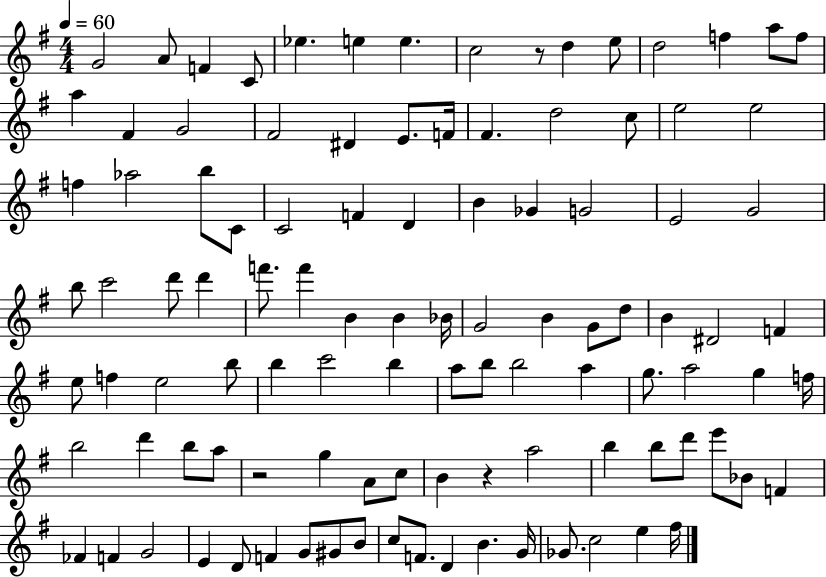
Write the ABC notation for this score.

X:1
T:
M:4/4
L:1/8
Q:1/4=60
K:G
G4 A =F2 C | _e3 =e2 =e3 | c4 z d2 e | d4 =f2 a =f |
a2 F2 G4 | F4 ^D2 E3/2 =F/2 | F3 d4 c | e4 e4 |
=f2 _a4 b C | C4 =F2 D2 | B2 _G2 =G4 | E4 G4 |
b c'4 d' d'2 | =f'3/2 =f'2 B2 B2 _B/2 | G4 B2 G d | B2 ^D4 =F2 |
e =f2 e4 b | b2 c'4 b2 | a b b4 a2 | g3/2 a4 g2 =f/2 |
b4 d'2 b a | z4 g2 A c | B2 z2 a4 | b2 b d' e' _B =F2 |
_F2 =F2 G4 | E2 D =F2 G ^G B | c =F3/2 D2 B3 G/2 | _G3/2 c4 e2 f/2 |]